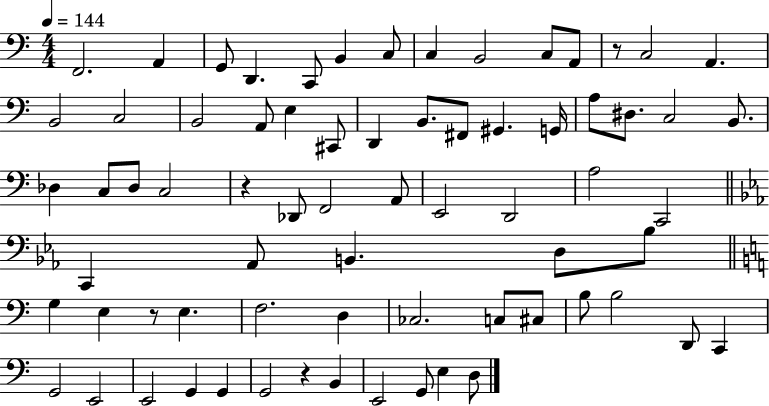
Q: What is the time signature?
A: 4/4